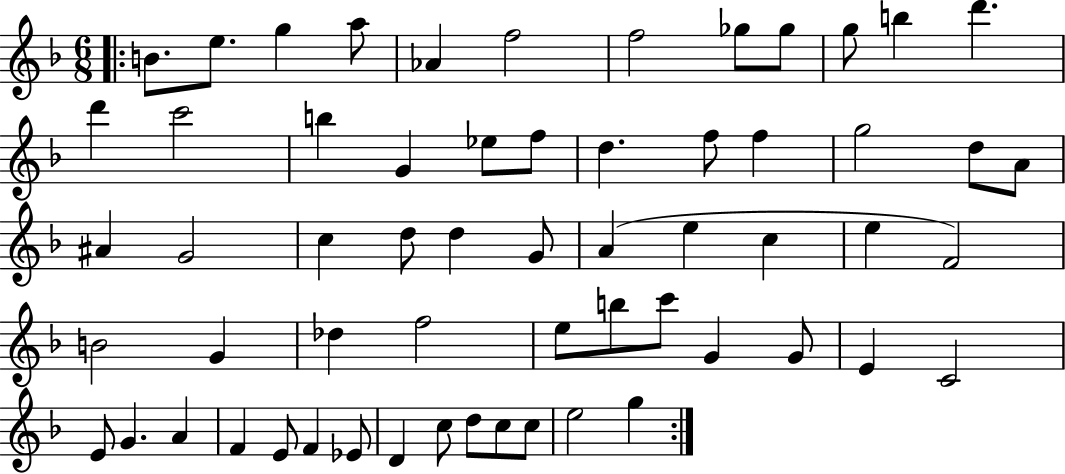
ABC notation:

X:1
T:
M:6/8
L:1/8
K:F
|: =B3/2 e3/2 g2 a | _A2 f4 | f4 _g _g | g =b2 d'3 |
d'2 c'4 | =b2 G2 _e f | d3 f f2 | g4 d A |
^A2 G4 | c2 d d2 G | (A2 e2 c2 | e2 F4) |
=B4 G2 | _d2 f4 | e =b c' G2 G | E2 C4 |
E G3 A2 | F2 E F2 _E | D2 c d c c | e4 g2 :|